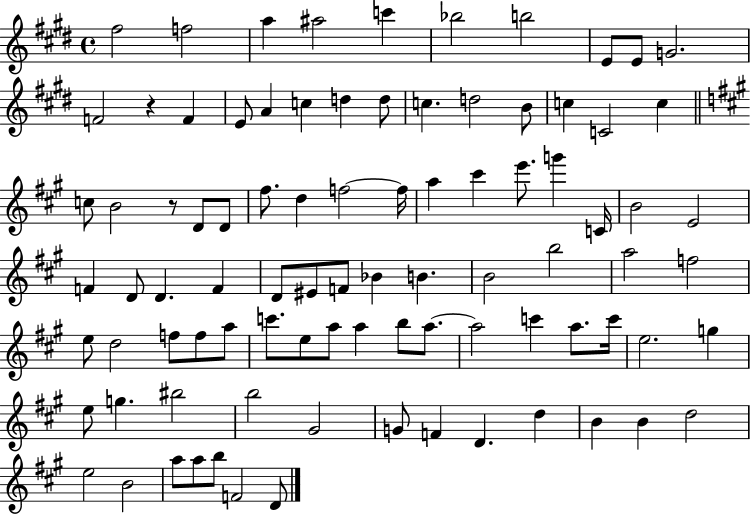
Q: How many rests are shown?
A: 2